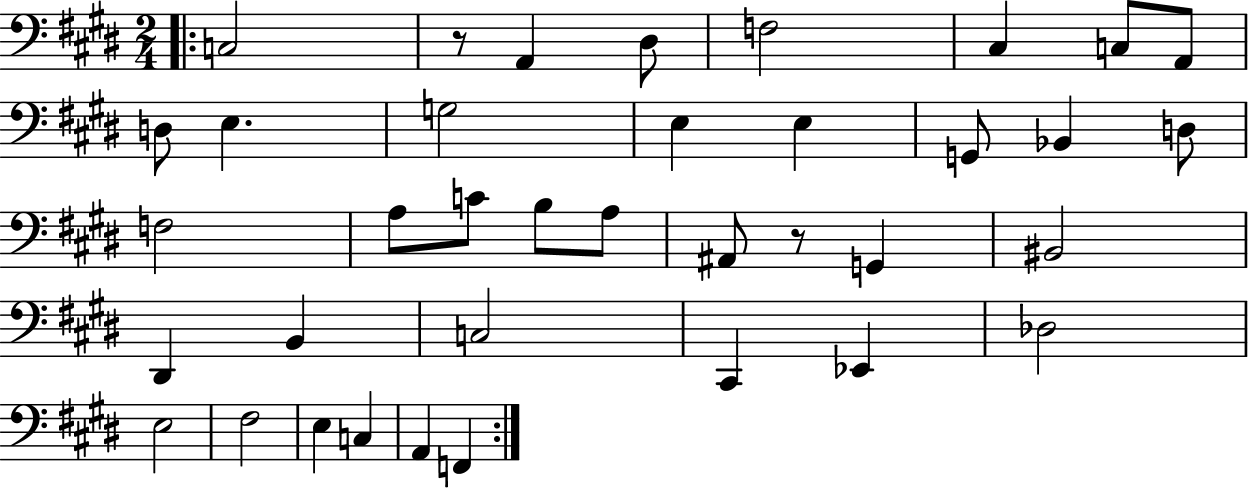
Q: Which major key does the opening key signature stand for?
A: E major